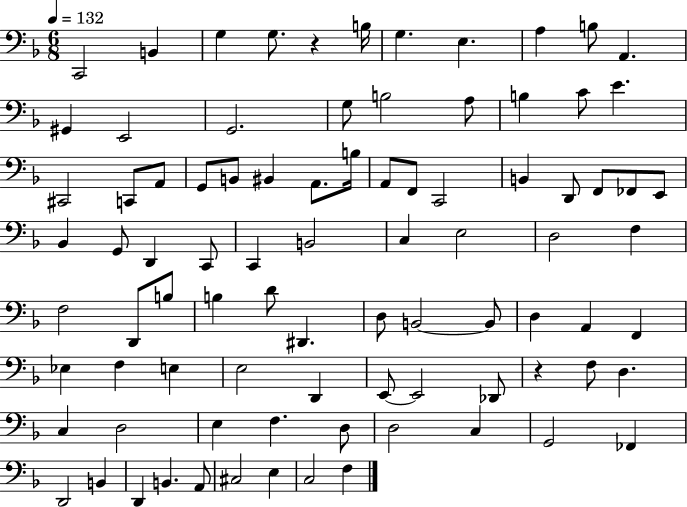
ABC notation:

X:1
T:
M:6/8
L:1/8
Q:1/4=132
K:F clef=bass
C,,4 =B,,2 | G,2 G,3/2 z2 =B,/2 | G,3 E,3 | A,2 =B, A,,3 |
^G,,2 E,,4 | G,,6 | G, =B,4 A, | =B,2 C E3 |
^C,,4 =C,, A,, | G,, =B,, ^B,,2 A,,3/2 =B,/2 | A,, F,, C,,4 | =B,,2 D,, F,, _F,, E,, |
B,,2 G,, D,,2 C,, | C,,2 =B,,4 | C,2 E,4 | D,4 F,2 |
F,4 D,, =B, | =B,2 D ^D,,3 | D, =B,,4- =B,, | D,2 A,,2 F,,2 |
_E,2 F,2 =E,2 | E,4 D,,2 | E,,- E,,4 _D,, | z2 F, D,3 |
C,2 D,4 | E,2 F,3 D, | D,4 C,2 | G,,4 _F,,2 |
D,,4 =B,,2 | D,,2 =B,,3 A,, | ^C,4 E,2 | C,4 F,2 |]